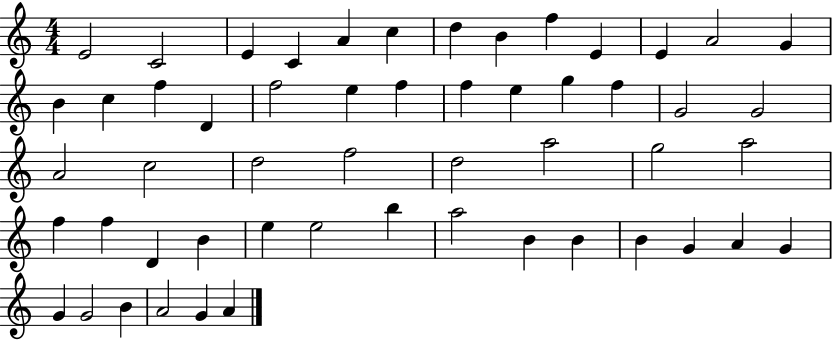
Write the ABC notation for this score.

X:1
T:
M:4/4
L:1/8
K:C
E4 C4 | E2 C2 A2 c2 | d2 B2 f2 E2 | E2 A4 G2 |
B2 c2 f2 D2 | f4 e2 f2 | f2 e2 g2 f2 | G4 G4 |
A4 c4 | d4 f4 | d4 a4 | g4 a4 |
f2 f2 D2 B2 | e2 e4 b2 | a4 B2 B2 | B2 G2 A2 G2 |
G2 G4 B2 | A4 G2 A2 |]